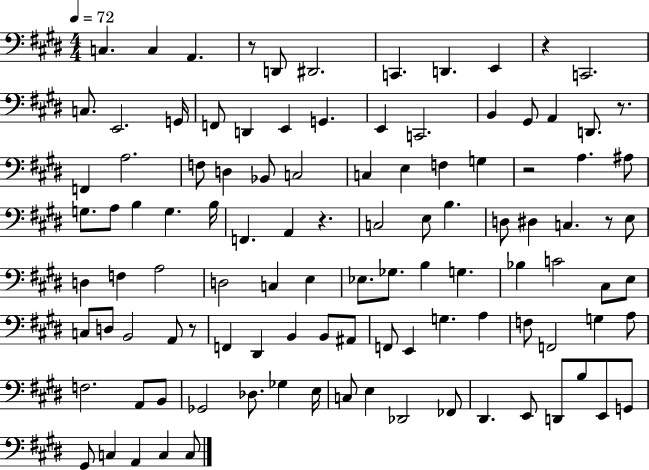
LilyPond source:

{
  \clef bass
  \numericTimeSignature
  \time 4/4
  \key e \major
  \tempo 4 = 72
  c4. c4 a,4. | r8 d,8 dis,2. | c,4. d,4. e,4 | r4 c,2. | \break c8. e,2. g,16 | f,8 d,4 e,4 g,4. | e,4 c,2. | b,4 gis,8 a,4 d,8. r8. | \break f,4 a2. | f8 d4 bes,8 c2 | c4 e4 f4 g4 | r2 a4. ais8 | \break g8. a8 b4 g4. b16 | f,4. a,4 r4. | c2 e8 b4. | d8 dis4 c4. r8 e8 | \break d4 f4 a2 | d2 c4 e4 | ees8. ges8. b4 g4. | bes4 c'2 cis8 e8 | \break c8 d8 b,2 a,8 r8 | f,4 dis,4 b,4 b,8 ais,8 | f,8 e,4 g4. a4 | f8 f,2 g4 a8 | \break f2. a,8 b,8 | ges,2 des8. ges4 e16 | c8 e4 des,2 fes,8 | dis,4. e,8 d,8 b8 e,8 g,8 | \break gis,8 c4 a,4 c4 c8 | \bar "|."
}